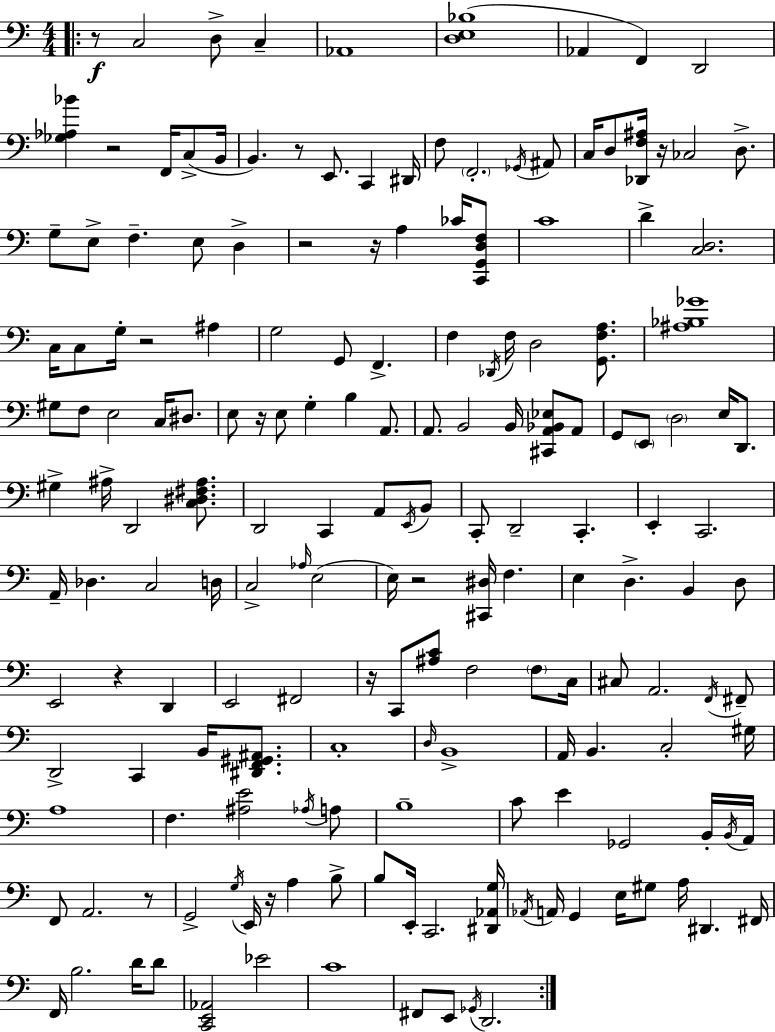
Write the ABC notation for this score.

X:1
T:
M:4/4
L:1/8
K:Am clef=bass
|: !f!z C,4 !accent!D, !tenuto!C,2 | _A,,8 | ([D,E,_B,]8 | _A,,2 F,,2) D,,4 |
[_G,_A,_B]2 z4 F,,/2 (!accent!C, =B,,/2 | B,,3) z E,,3/2 C,,2 ^D,,/2 | F, .F,,6 {/_G,,/2} ^A,, | C,/2 D, [_D,,F,^A,]/2 z/2 _C,4 !accent!=D,3/2 |
!tenuto!G, !accent!E, !tenuto!F,3 E, !accent!D,2 | z4 z/2 A,2 _C/2 [=C,,G,,D,F,] | C8 | !accent!D2 [C,D,]6 |
C,/2 C, .G,/2 z4 ^A,2 | G,4 G,, !accent!F,,3 | F,2 {/_D,,/2} F,/2 =D,4 [G,,F,A,]3/2 | [^A,_B,_G]8 |
^G, F, E,4 C,/2 ^D,3/2 | E, z/2 E, .G,2 B,2 A,,3/2 | A,,3/2 B,,4 B,,/2 [^C,,A,,_B,,_E,] A,, | G,, E,, D,4 E,/2 D,,3/2 |
!accent!^G,2 !accent!^A,/2 D,,4 [C,^D,^F,^A,]3/2 | D,,4 C,,2 A,, {/E,,/2} B,, | .C,, !tenuto!D,,4 .C,,3 | .E,,2 C,,6 |
!tenuto!A,,/2 _D,3 C,4 =D,/2 | !accent!C,4 {_A,/2} (E,4 | E,/2) z4 [^C,,^D,]/2 F,3 | E,2 !accent!D,3 B,,2 D, |
E,,4 z2 D,,2 | E,,4 ^F,,4 | z/2 C,, [^A,C] F,4 F, C,/2 | ^C, A,,6 {/F,,/2} !tenuto!^F,, |
!accent!D,,4 C,,2 B,,/2 [^D,,F,,^G,,^A,,]3/2 | .C,8 | {D,/2} !accent!B,,8 | A,,/2 B,,3 .C,4 ^G,/2 |
A,8 | F,3 [^A,E]4 {/_A,/2} =A, | !tenuto!B,8 | C E2 _G,,4 .B,,/2 {/B,,/2} A,,/2 |
F,, A,,6 z | !accent!G,,4 {/G,/2} E,,/2 z/2 A,2 !accent!B, | B, .E,,/2 C,,6 [^D,,_A,,G,]/2 | {/_A,,/2} =A,,/2 G,,2 E,/2 ^G, =A,/2 ^D,,3 ^F,,/2 |
F,,/2 B,6 D/2 D | [C,,E,,_A,,]4 _E4 | C8 | ^F,, E,, {/_G,,/2} D,,6 :|